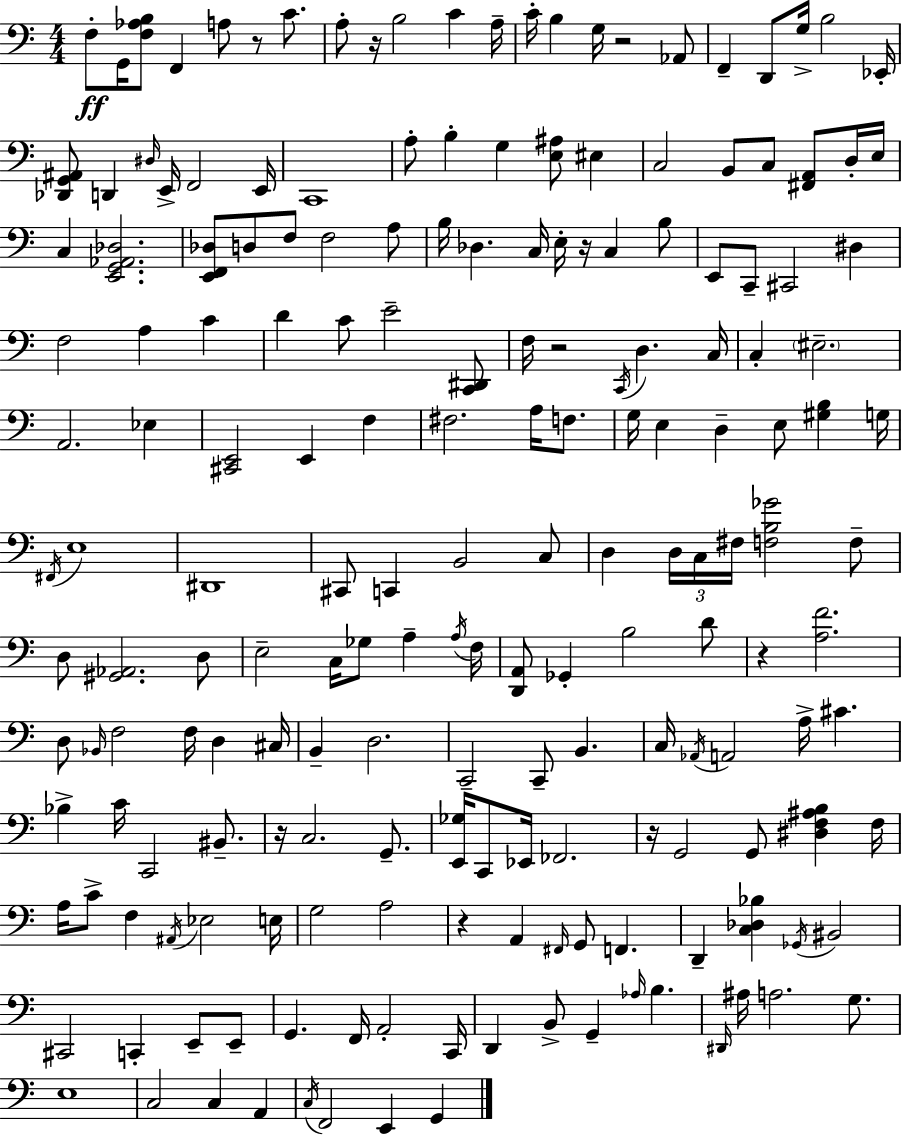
X:1
T:
M:4/4
L:1/8
K:Am clef=bass
!ff!.F, G,,/2 [F,_A,B,] F,,2 =A, z C3/2 | .A, z/2 B,4 C2 !tenuto!A,/2 | .C/2 B,2 G,/2 z4 _A,, | !tenuto!F,,2 D,, !accent!G,/2 B,4 ._E,,/2 |
[_D,,G,,^A,,] =D,,2 {^D,/2} !accent!E,,/2 F,,4 E,,/2 | C,,8 | .A, .B,2 G,2 [E,^A,] ^E,2 | C,4 B,, C, [^F,,A,,] .D,/2 E,/2 |
C,2 [E,,G,,_A,,_D,]6 | [E,,F,,_D,] =D, F, F,4 A, | B,/2 _D,3 C,/2 .E,/2 z/2 C,2 B, | E,, !tenuto!C,, ^C,,4 ^D,2 |
F,4 A,2 C2 | D2 C !tenuto!E4 [C,,^D,,] | F,/2 z4 {/C,,/2} D,3 C,/2 | .C,2 !tenuto!^E,6 |
A,,6 _E,2 | [^C,,E,,]4 E,,2 F,2 | ^F,6 A,/2 =F,3/2 | G,/2 E,2 !tenuto!D,2 E, [^G,B,]2 =G,/2 |
{/^F,,/2} E,8 | ^D,,8 | ^C,, =C,,2 B,,4 =C, | D,2 (3D,/2 C,/2 ^F,/2 [=F,B,_G]4 !tenuto!=F, |
D, [^G,,_A,,]6 D, | !tenuto!E,4 C,/2 _G, !tenuto!A,2 {/A,/2} F,/2 | [D,,A,,] ._G,,2 B,4 D | z2 [A,F]6 |
D, {_B,,/2} F,4 F,/2 D,2 ^C,/2 | !tenuto!B,,2 D,6 | !tenuto!C,,4 !tenuto!C,, B,,3 | C,/2 {/_A,,/2} =A,,4 !accent!=A,/2 ^C3 |
!accent!_B,2 C/2 C,,4 !tenuto!^B,,3/2 | z/2 C,6 !tenuto!G,,3/2 | [E,,_G,]/2 C,, _E,,/2 _F,,6 | z/2 G,,4 G,, [^D,F,^A,B,]2 F,/2 |
A,/2 !accent!C F,2 {/^A,,/2} _E,4 =E,/2 | G,4 A,4 | z2 A,,2 {^F,,/2} G,, =F,,3 | !tenuto!D,,2 [C,_D,_B,]2 {/_G,,/2} ^B,,4 |
^C,,4 .=C,,2 !tenuto!E,, !tenuto!E,, | G,,3 F,,/2 .A,,4 C,,/2 | D,,2 !accent!B,, !tenuto!G,,2 {_A,/2} B,3 | {^D,,/2} ^A,/2 =A,6 G,3/2 |
E,8 | C,4 C,2 A,,2 | {/C,/2} F,,4 E,,2 G,,2 |]